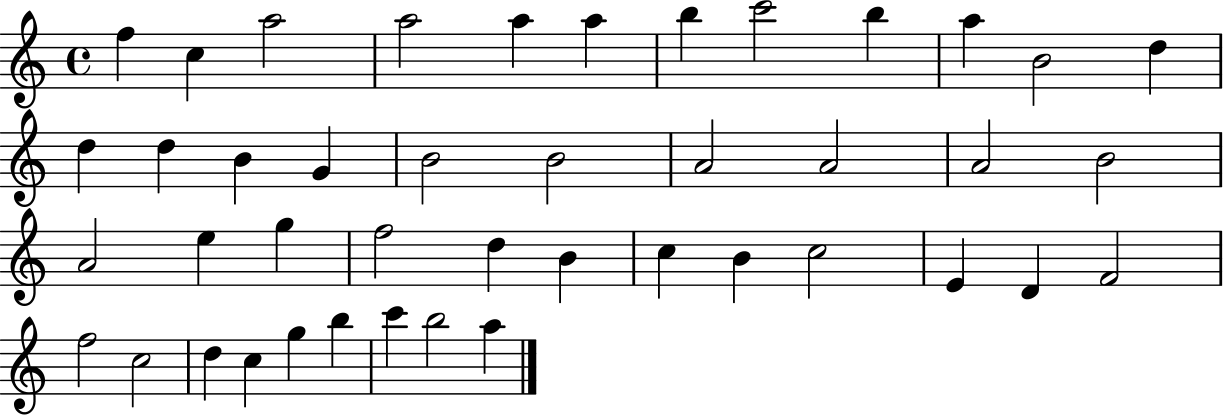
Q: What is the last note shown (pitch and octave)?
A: A5